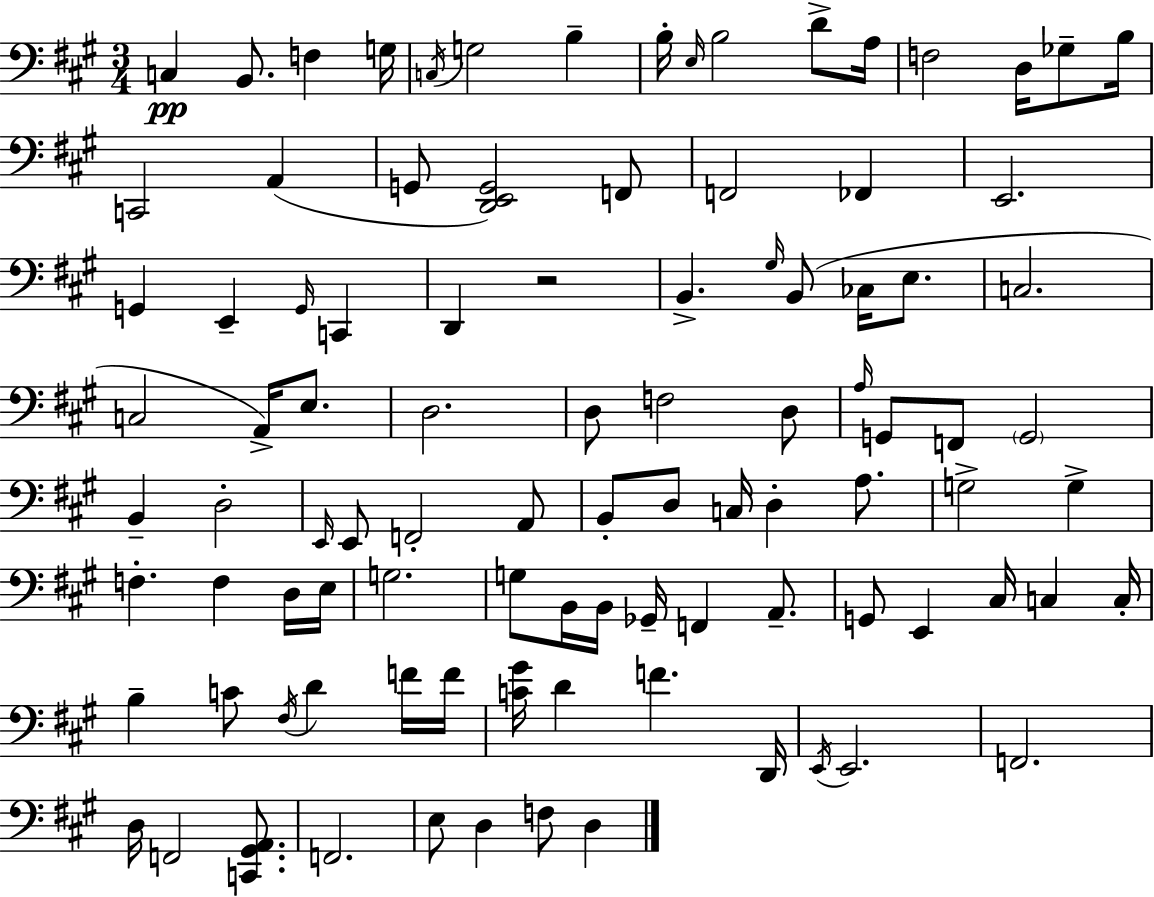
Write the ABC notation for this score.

X:1
T:
M:3/4
L:1/8
K:A clef=bass
!pp!=C,2 B,,3/2 =F,2 =G,/2 | {/=C,/2} =G,4 !tenuto!B,2 | .B,/2 {E,/2} B,4 !accent!D A,/2 | =F,4 D,/2 !tenuto!_G, B,/2 |
=C,,4 (A,,2 | =G,, [D,,E,,=G,,]4) =F,, | =F,,4 _F,,2 | E,,6 |
=G,,2 !tenuto!E,,2 {=G,,/2} =C,,2 | D,,2 z4 | !accent!B,,3 {G,/2} (B,, _C,/2 E,3/2 | =C,6 |
=C,4 !accent!A,,/2) E,3/2 | D,6 | D, =F,4 D, | {A,/2} =G,, =F,, =G,,4 |
!tenuto!B,,2 .D,4 | {E,,/2} E,, .=F,,4 A,, | .B,, D, =C,/2 .D,2 A,3/2 | !accent!=G,4 !accent!=G,2 |
.=F,3 =F,2 D,/2 E,/2 | =G,6 | =G, B,,/2 B,,/2 !tenuto!_G,,/2 =F,,2 !tenuto!A,,3/2 | =G,, E,,2 C,/2 =C,2 .=C,/2 |
!tenuto!B,2 =C {/F,/2} D2 =F/2 =F/2 | [=CG]/2 D2 =F3 D,,/2 | {/E,,/2} E,,6 | =F,,6 |
D,/2 =F,,4 [=C,,G,,A,,]3/2 | =F,,6 | E, D,2 =F, D,2 |]